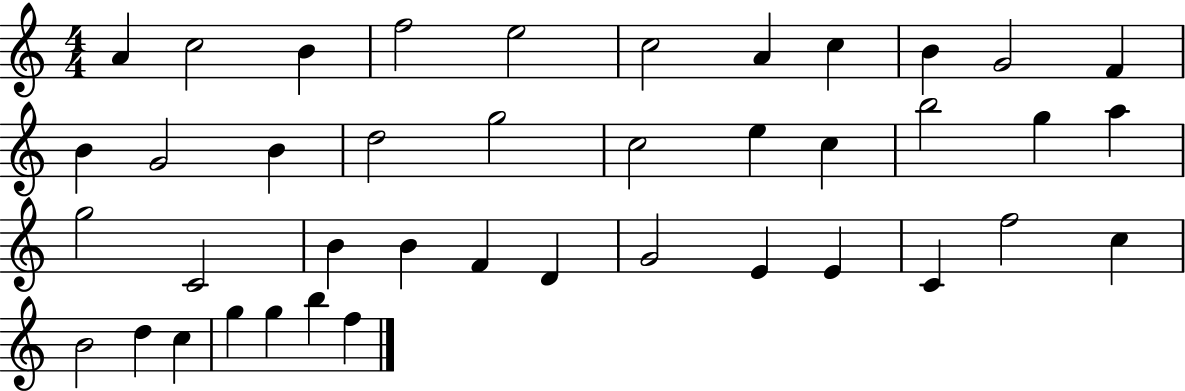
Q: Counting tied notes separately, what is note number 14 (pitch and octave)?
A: B4